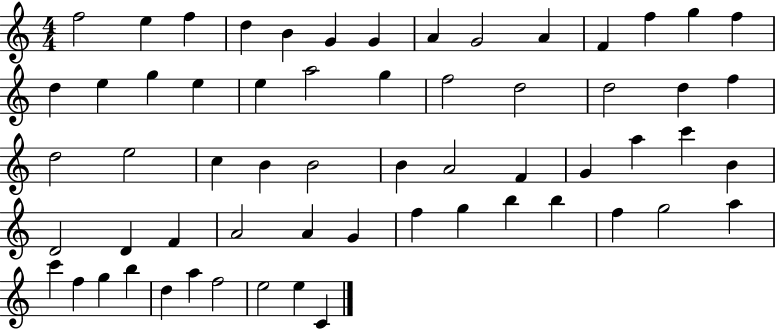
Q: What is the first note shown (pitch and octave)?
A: F5